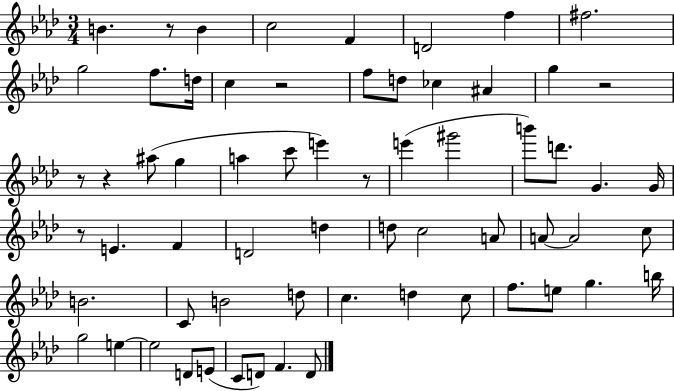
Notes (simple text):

B4/q. R/e B4/q C5/h F4/q D4/h F5/q F#5/h. G5/h F5/e. D5/s C5/q R/h F5/e D5/e Cb5/q A#4/q G5/q R/h R/e R/q A#5/e G5/q A5/q C6/e E6/q R/e E6/q G#6/h B6/e D6/e. G4/q. G4/s R/e E4/q. F4/q D4/h D5/q D5/e C5/h A4/e A4/e A4/h C5/e B4/h. C4/e B4/h D5/e C5/q. D5/q C5/e F5/e. E5/e G5/q. B5/s G5/h E5/q E5/h D4/e E4/e C4/e D4/e F4/q. D4/e